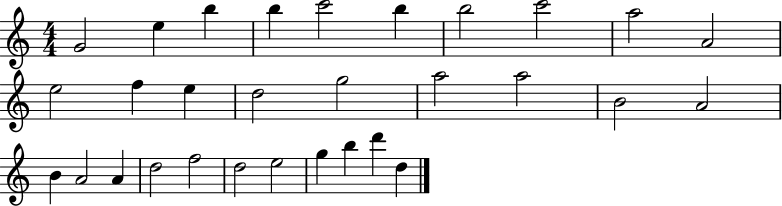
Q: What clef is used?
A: treble